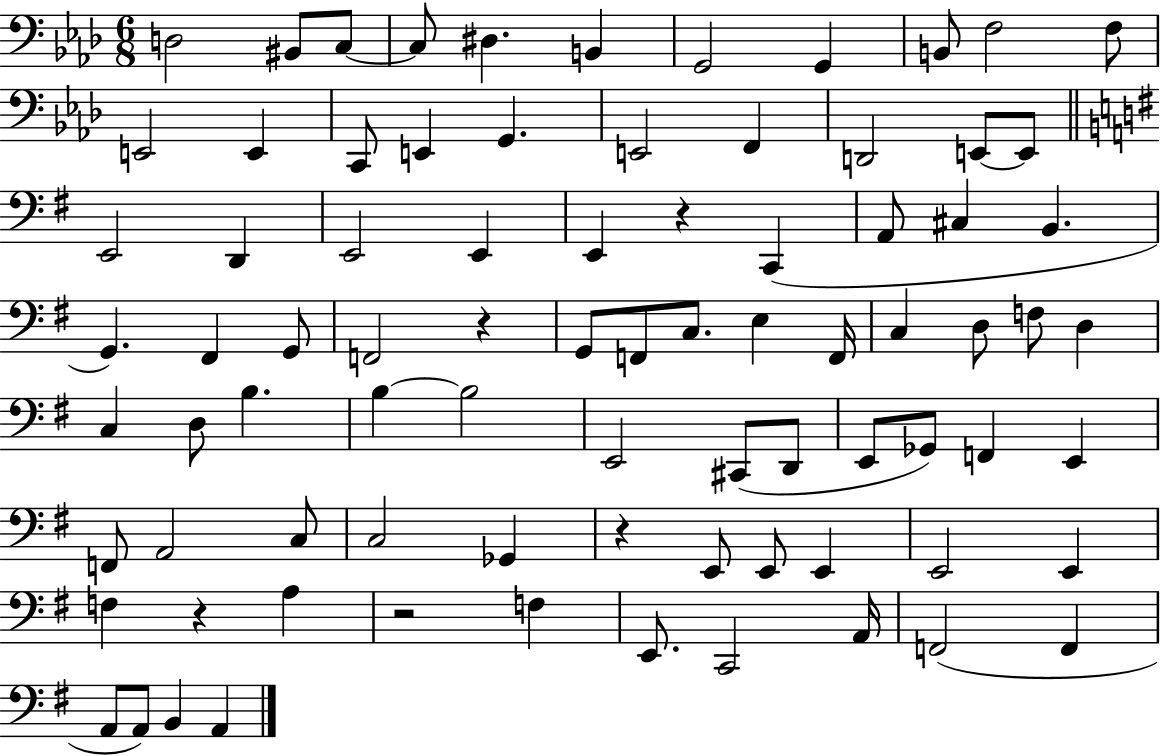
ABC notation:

X:1
T:
M:6/8
L:1/8
K:Ab clef=bass
=D,4 ^B,, C,- | C, ^D,3 =B,,2 | G,,4 G,,2 | =B,, F,4 F, |
=E,,4 =E,,2 | C,, =E,,2 G,,3 | =E,,4 F,,2 | =D,,4 =E,,- =E,, ||
K:Em clef=bass
E,,4 D,,2 | E,,4 E,,2 | E,,2 z2 (C,,2 | A,, ^C,2 B,,3 |
G,,3) F,,2 G,, | =F,,4 z2 | G,, =F,, C,3/2 E,2 =F,,/2 | C,2 D, =F, D,2 |
C,2 D, B,3 | B,2- B,4 | E,,4 (^C,, D,, | E,, _G,,) =F,,2 E,,2 |
=F,, A,,4 C, | C,4 _G,,2 | z2 E,, E,, E,,2 | E,,4 E,,2 |
=F,2 z2 A,2 | z4 =F,2 | E,,3/2 C,,4 A,,/2 | (=F,,4 =F,,2 |
A,, A,,) B,,2 A,,2 |]